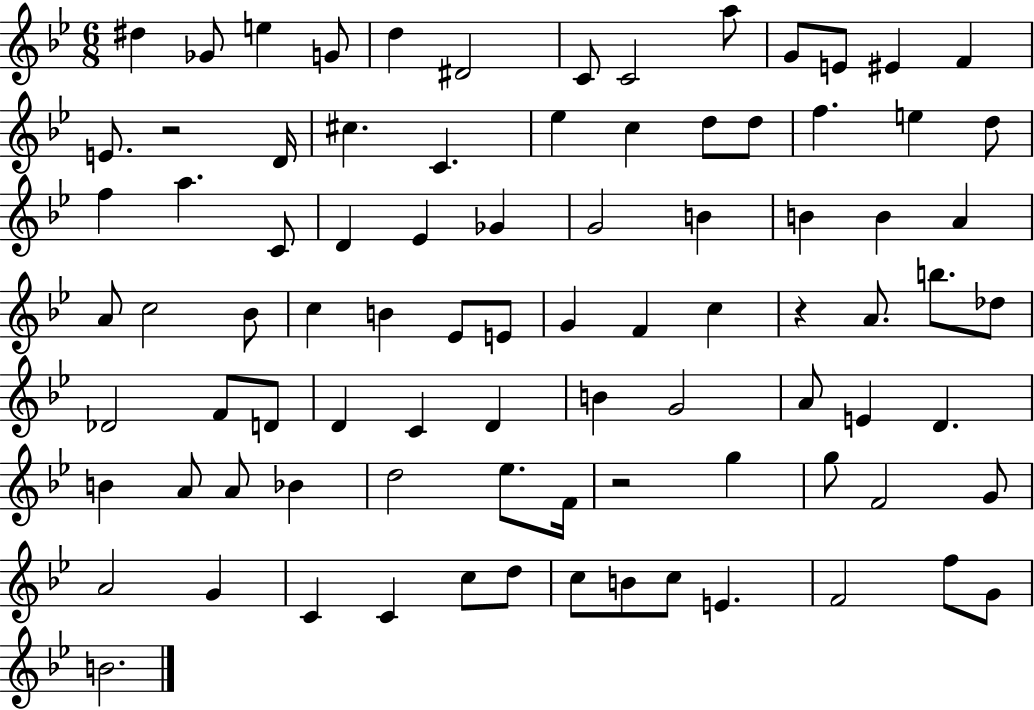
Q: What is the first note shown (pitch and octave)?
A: D#5